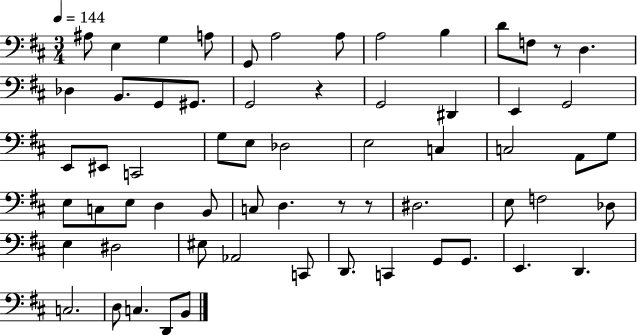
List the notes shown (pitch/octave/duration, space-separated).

A#3/e E3/q G3/q A3/e G2/e A3/h A3/e A3/h B3/q D4/e F3/e R/e D3/q. Db3/q B2/e. G2/e G#2/e. G2/h R/q G2/h D#2/q E2/q G2/h E2/e E#2/e C2/h G3/e E3/e Db3/h E3/h C3/q C3/h A2/e G3/e E3/e C3/e E3/e D3/q B2/e C3/e D3/q. R/e R/e D#3/h. E3/e F3/h Db3/e E3/q D#3/h E#3/e Ab2/h C2/e D2/e. C2/q G2/e G2/e. E2/q. D2/q. C3/h. D3/e C3/q. D2/e B2/e